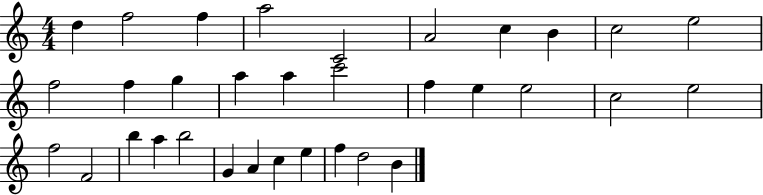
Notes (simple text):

D5/q F5/h F5/q A5/h C4/h A4/h C5/q B4/q C5/h E5/h F5/h F5/q G5/q A5/q A5/q C6/h F5/q E5/q E5/h C5/h E5/h F5/h F4/h B5/q A5/q B5/h G4/q A4/q C5/q E5/q F5/q D5/h B4/q